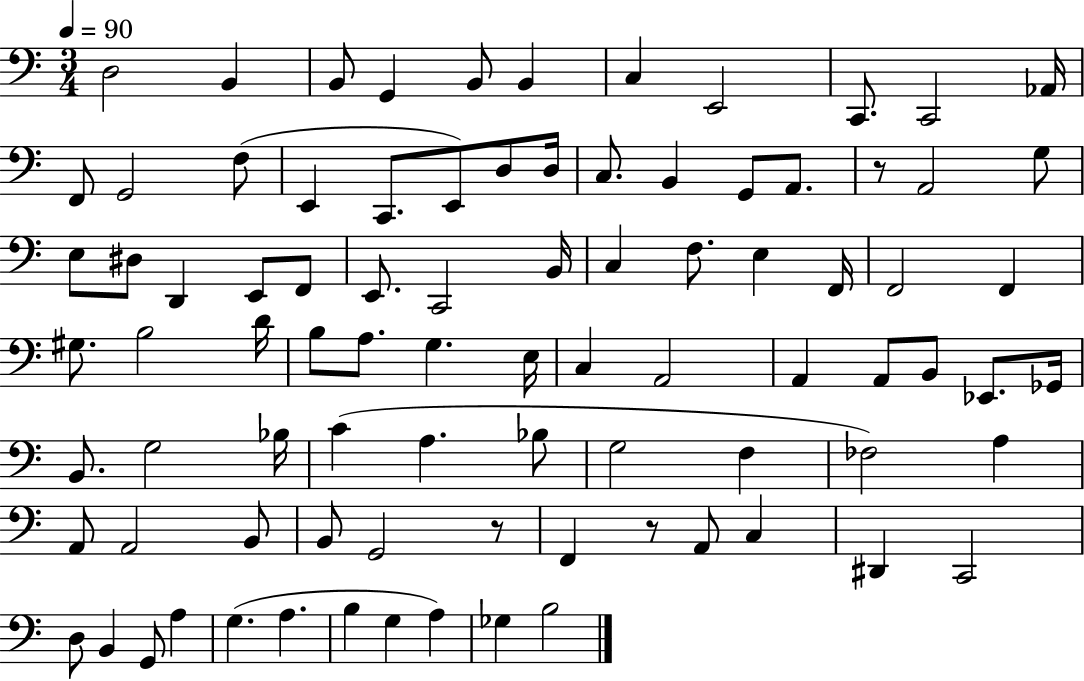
{
  \clef bass
  \numericTimeSignature
  \time 3/4
  \key c \major
  \tempo 4 = 90
  d2 b,4 | b,8 g,4 b,8 b,4 | c4 e,2 | c,8. c,2 aes,16 | \break f,8 g,2 f8( | e,4 c,8. e,8) d8 d16 | c8. b,4 g,8 a,8. | r8 a,2 g8 | \break e8 dis8 d,4 e,8 f,8 | e,8. c,2 b,16 | c4 f8. e4 f,16 | f,2 f,4 | \break gis8. b2 d'16 | b8 a8. g4. e16 | c4 a,2 | a,4 a,8 b,8 ees,8. ges,16 | \break b,8. g2 bes16 | c'4( a4. bes8 | g2 f4 | fes2) a4 | \break a,8 a,2 b,8 | b,8 g,2 r8 | f,4 r8 a,8 c4 | dis,4 c,2 | \break d8 b,4 g,8 a4 | g4.( a4. | b4 g4 a4) | ges4 b2 | \break \bar "|."
}